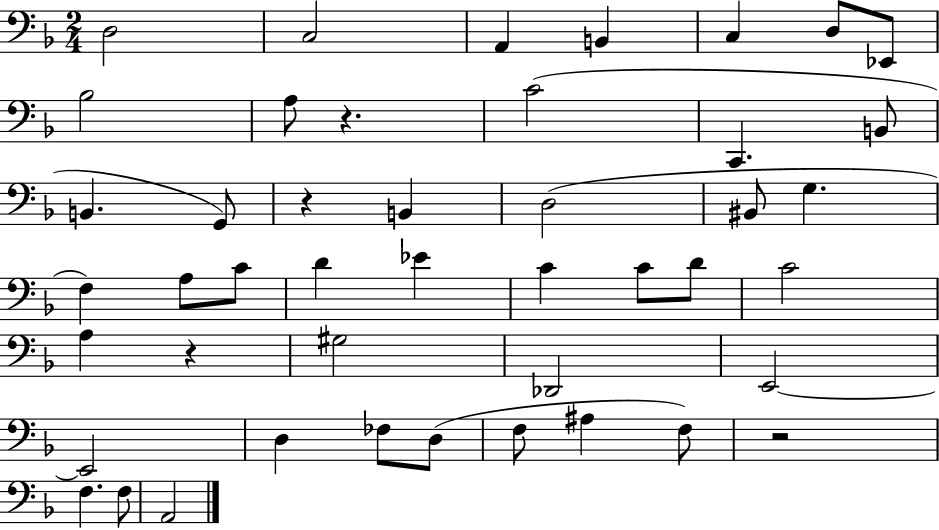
{
  \clef bass
  \numericTimeSignature
  \time 2/4
  \key f \major
  d2 | c2 | a,4 b,4 | c4 d8 ees,8 | \break bes2 | a8 r4. | c'2( | c,4. b,8 | \break b,4. g,8) | r4 b,4 | d2( | bis,8 g4. | \break f4) a8 c'8 | d'4 ees'4 | c'4 c'8 d'8 | c'2 | \break a4 r4 | gis2 | des,2 | e,2~ | \break e,2 | d4 fes8 d8( | f8 ais4 f8) | r2 | \break f4. f8 | a,2 | \bar "|."
}